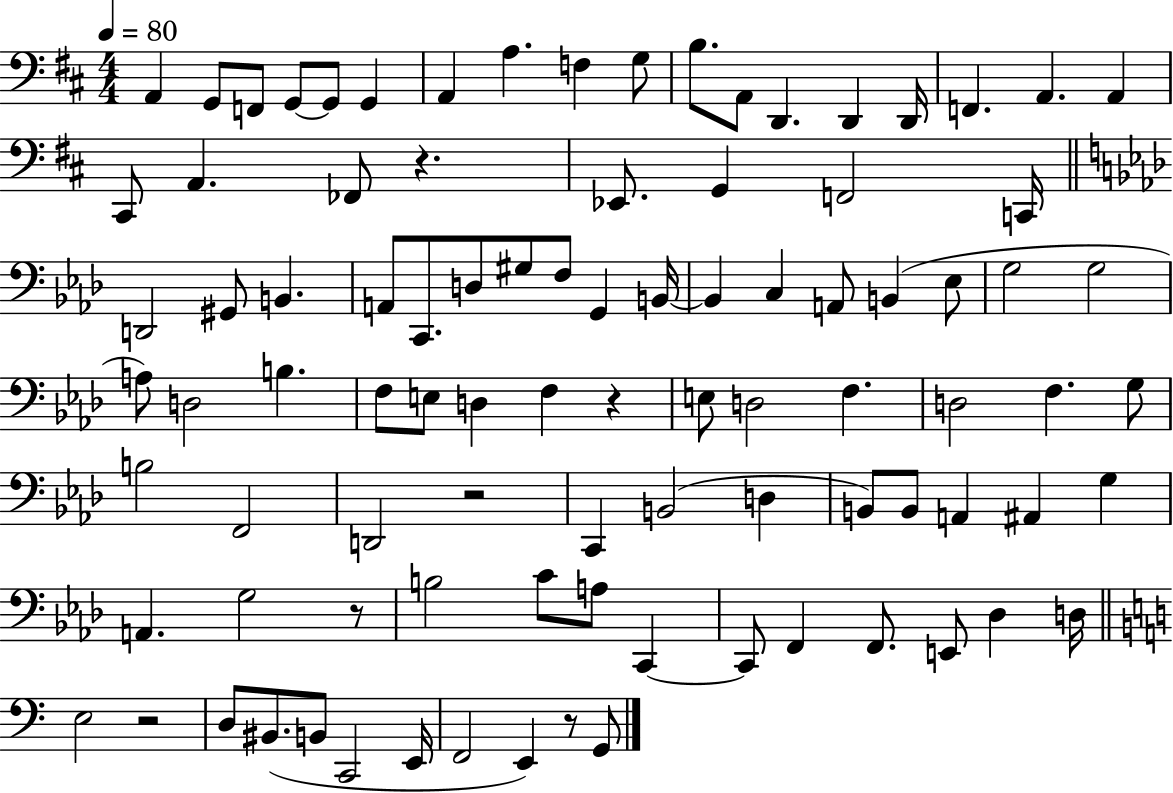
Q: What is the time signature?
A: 4/4